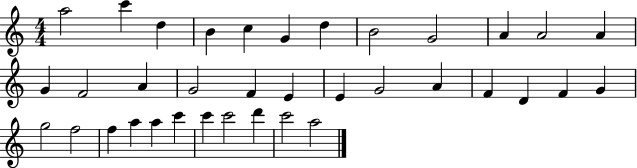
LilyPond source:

{
  \clef treble
  \numericTimeSignature
  \time 4/4
  \key c \major
  a''2 c'''4 d''4 | b'4 c''4 g'4 d''4 | b'2 g'2 | a'4 a'2 a'4 | \break g'4 f'2 a'4 | g'2 f'4 e'4 | e'4 g'2 a'4 | f'4 d'4 f'4 g'4 | \break g''2 f''2 | f''4 a''4 a''4 c'''4 | c'''4 c'''2 d'''4 | c'''2 a''2 | \break \bar "|."
}